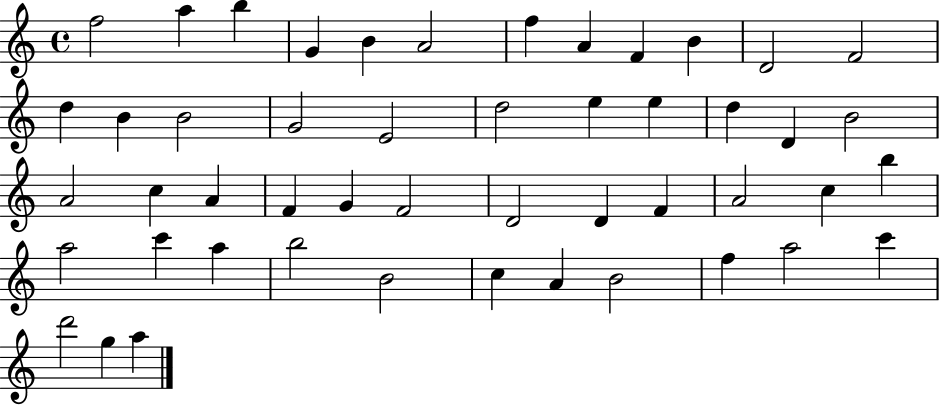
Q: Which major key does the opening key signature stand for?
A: C major